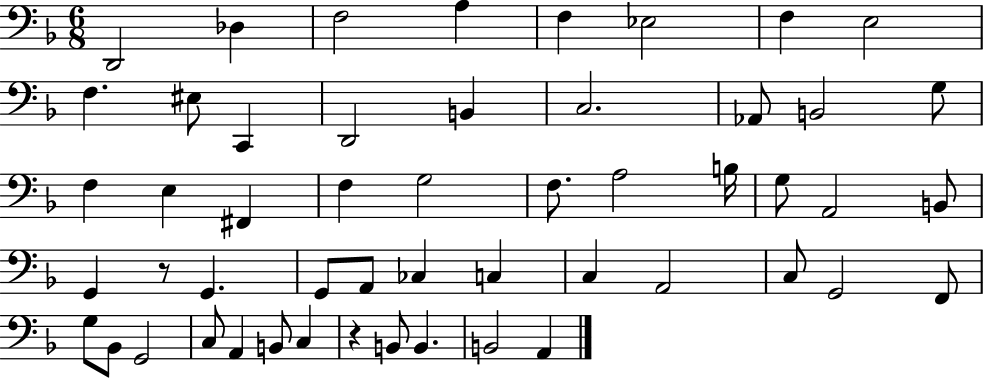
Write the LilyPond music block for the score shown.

{
  \clef bass
  \numericTimeSignature
  \time 6/8
  \key f \major
  d,2 des4 | f2 a4 | f4 ees2 | f4 e2 | \break f4. eis8 c,4 | d,2 b,4 | c2. | aes,8 b,2 g8 | \break f4 e4 fis,4 | f4 g2 | f8. a2 b16 | g8 a,2 b,8 | \break g,4 r8 g,4. | g,8 a,8 ces4 c4 | c4 a,2 | c8 g,2 f,8 | \break g8 bes,8 g,2 | c8 a,4 b,8 c4 | r4 b,8 b,4. | b,2 a,4 | \break \bar "|."
}